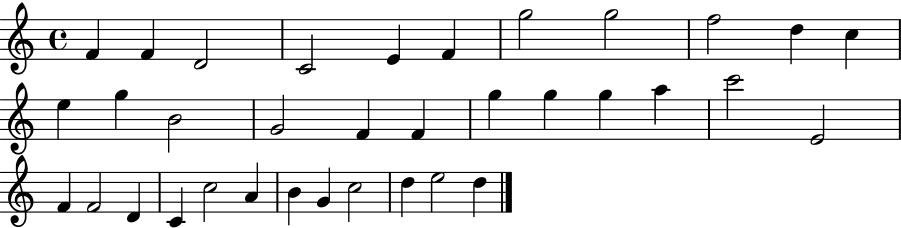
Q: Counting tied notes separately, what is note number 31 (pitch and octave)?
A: G4